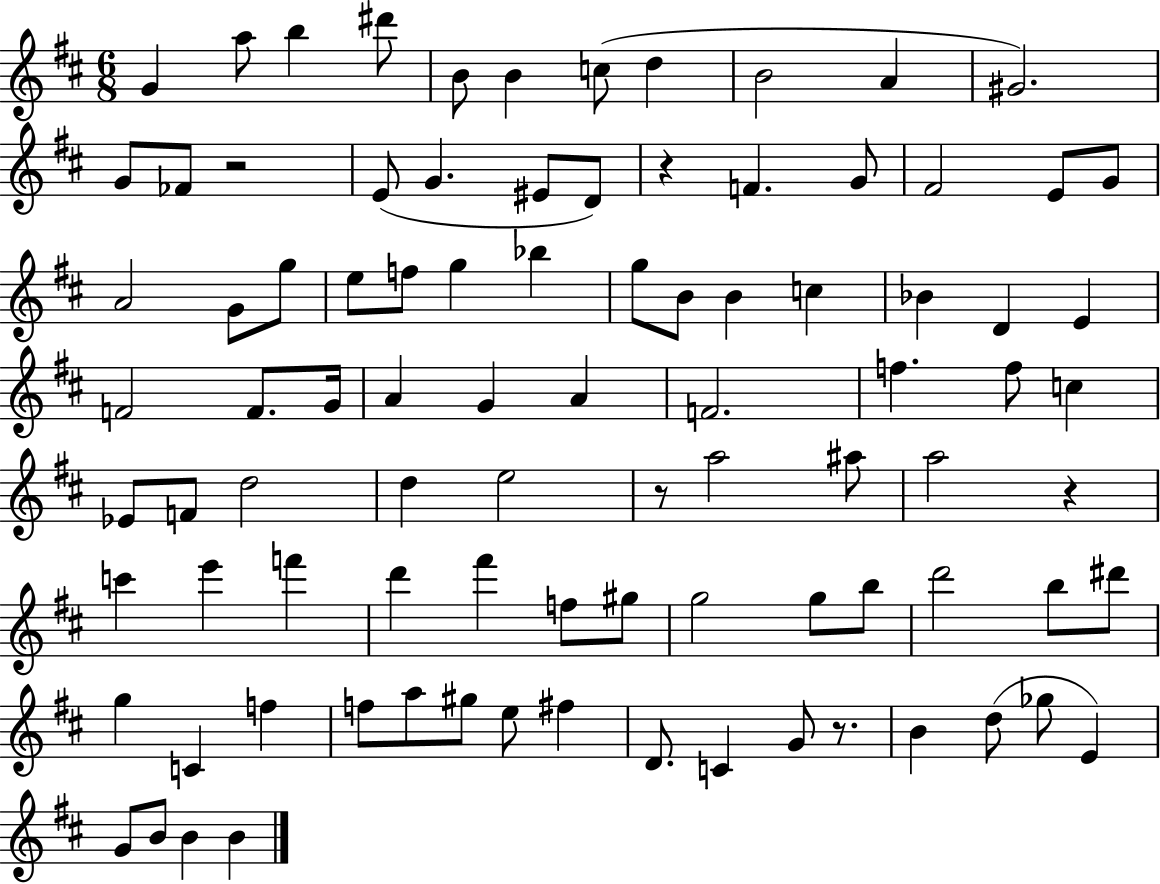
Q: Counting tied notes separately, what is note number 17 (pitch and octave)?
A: D4